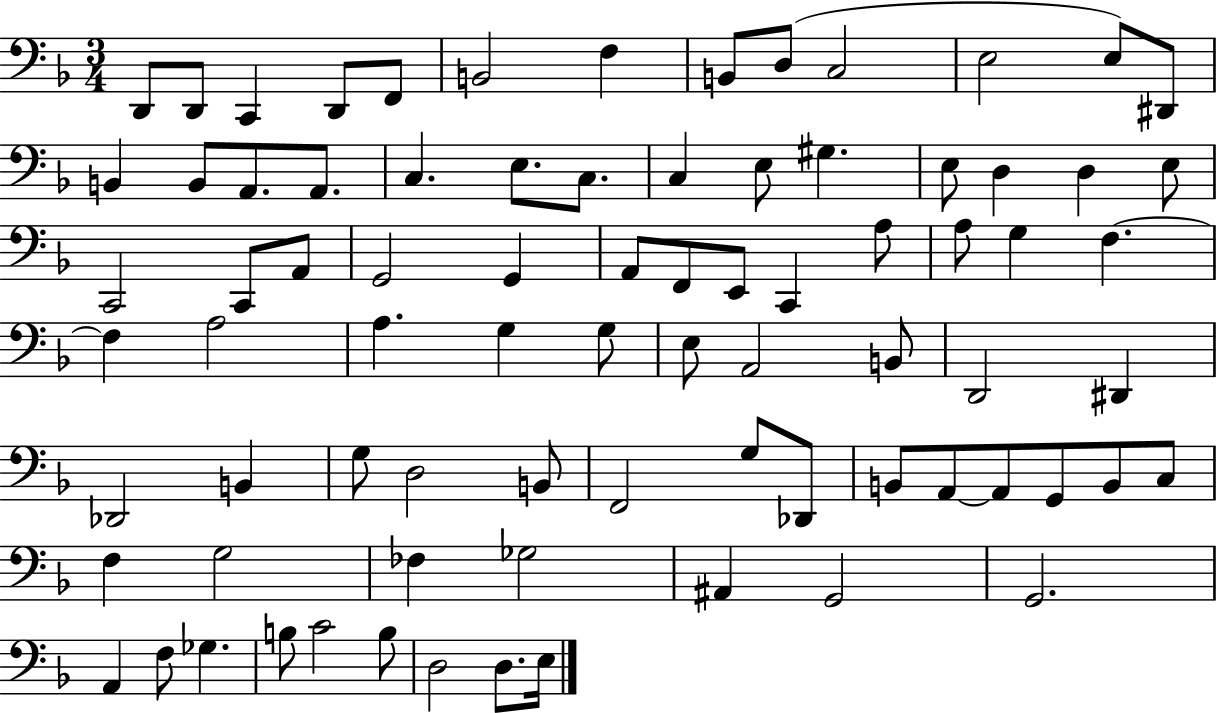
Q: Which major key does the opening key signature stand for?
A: F major